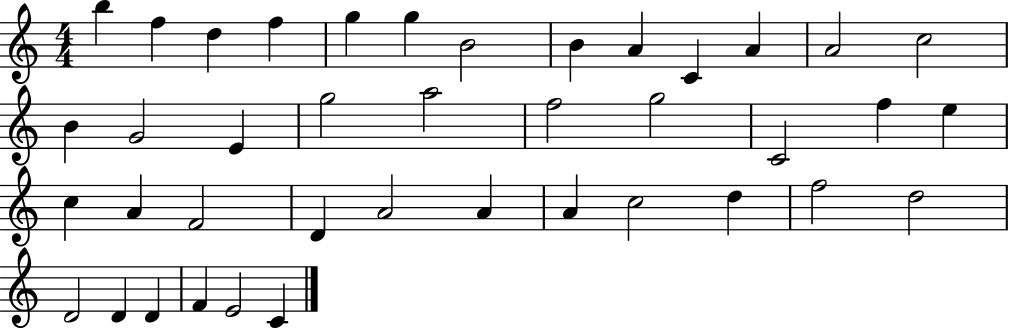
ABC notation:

X:1
T:
M:4/4
L:1/8
K:C
b2 f2 d2 f2 | g2 g2 B4 | B2 A2 C2 A2 | A4 c4 |
B2 G4 E2 | g4 a4 | f4 g4 | C4 f2 e2 |
c2 A2 F4 | D2 A4 A2 | A2 c4 d2 | f4 d4 |
D4 D2 D2 | F2 E4 C2 |]